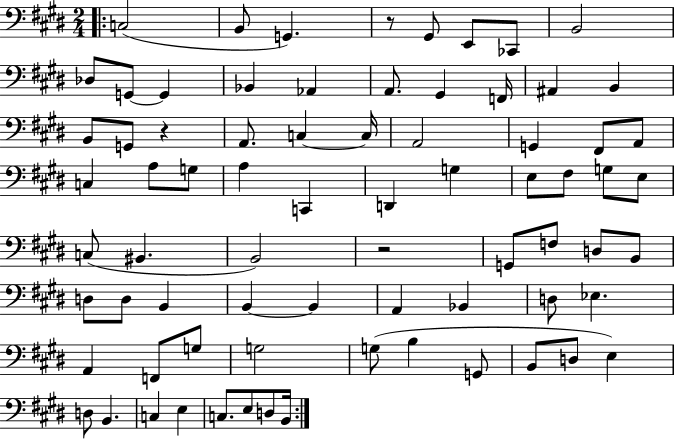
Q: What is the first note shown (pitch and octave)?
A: C3